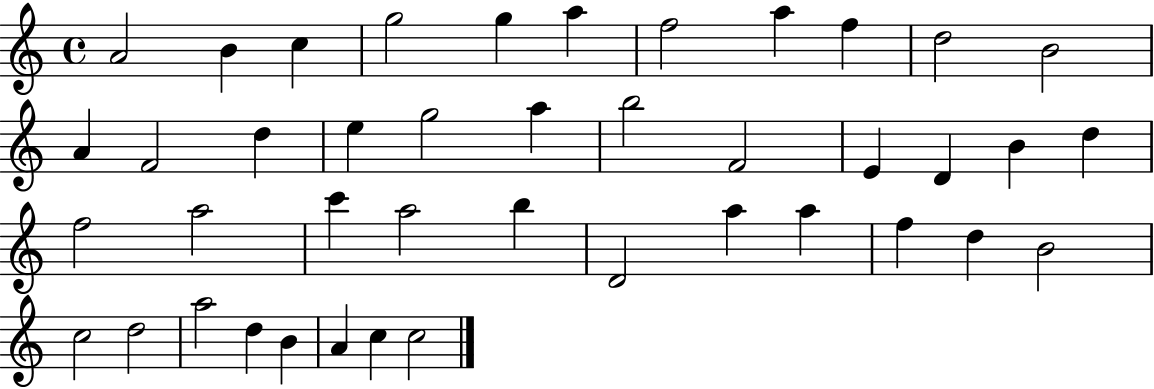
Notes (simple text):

A4/h B4/q C5/q G5/h G5/q A5/q F5/h A5/q F5/q D5/h B4/h A4/q F4/h D5/q E5/q G5/h A5/q B5/h F4/h E4/q D4/q B4/q D5/q F5/h A5/h C6/q A5/h B5/q D4/h A5/q A5/q F5/q D5/q B4/h C5/h D5/h A5/h D5/q B4/q A4/q C5/q C5/h